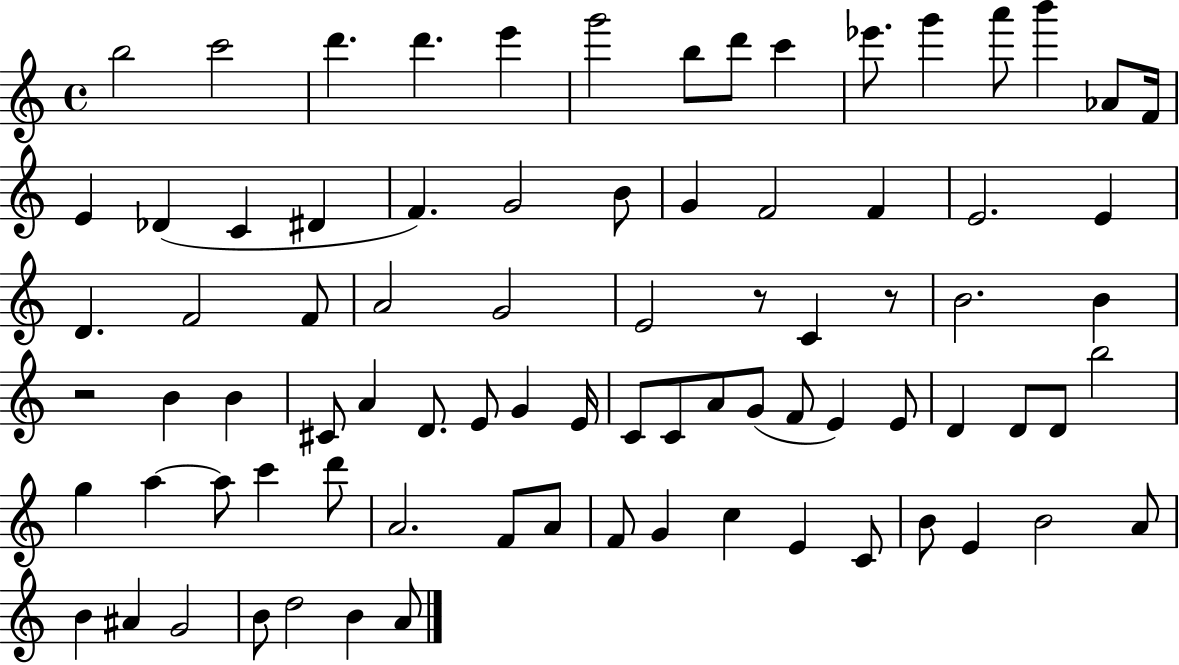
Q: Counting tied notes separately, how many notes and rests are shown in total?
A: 82